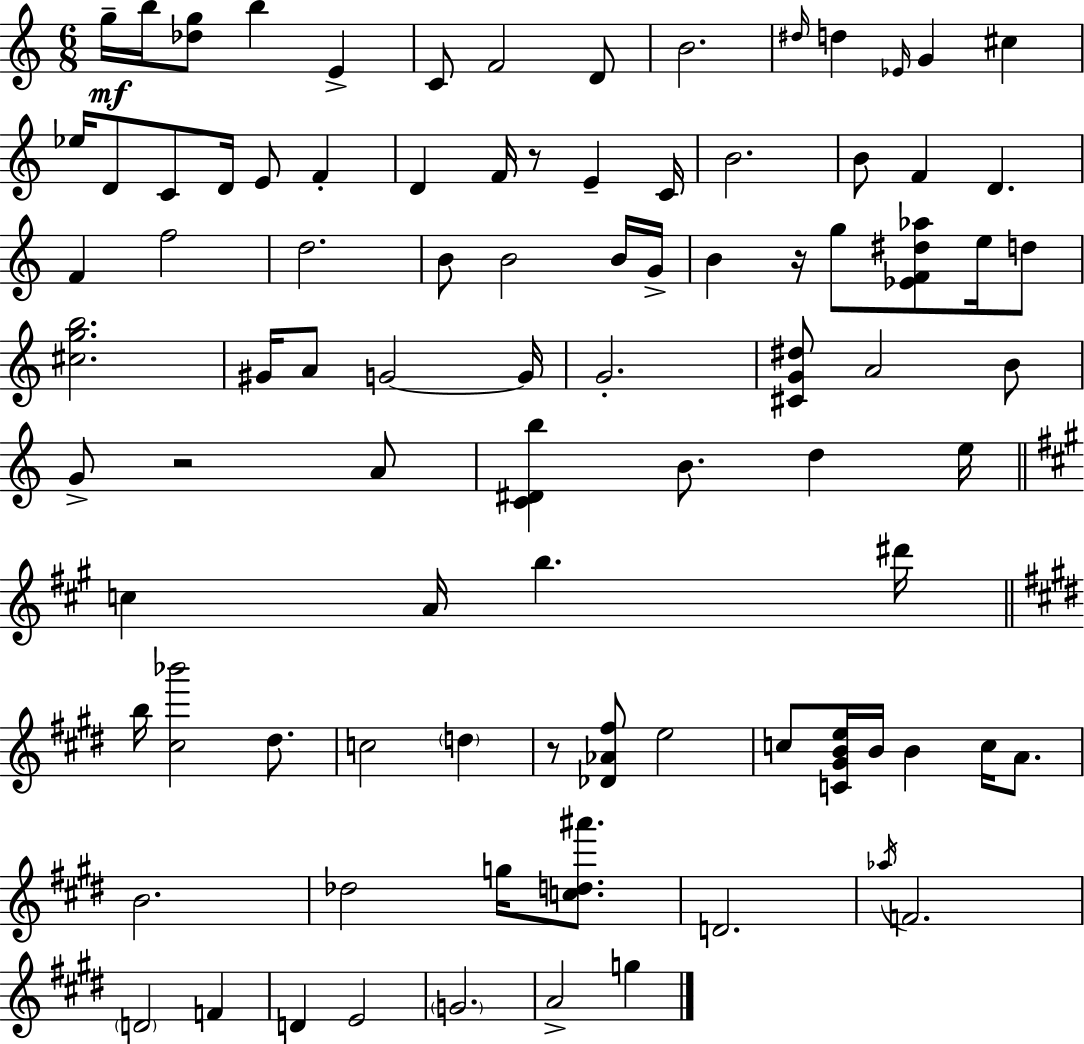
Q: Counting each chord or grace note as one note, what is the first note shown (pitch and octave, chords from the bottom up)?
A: G5